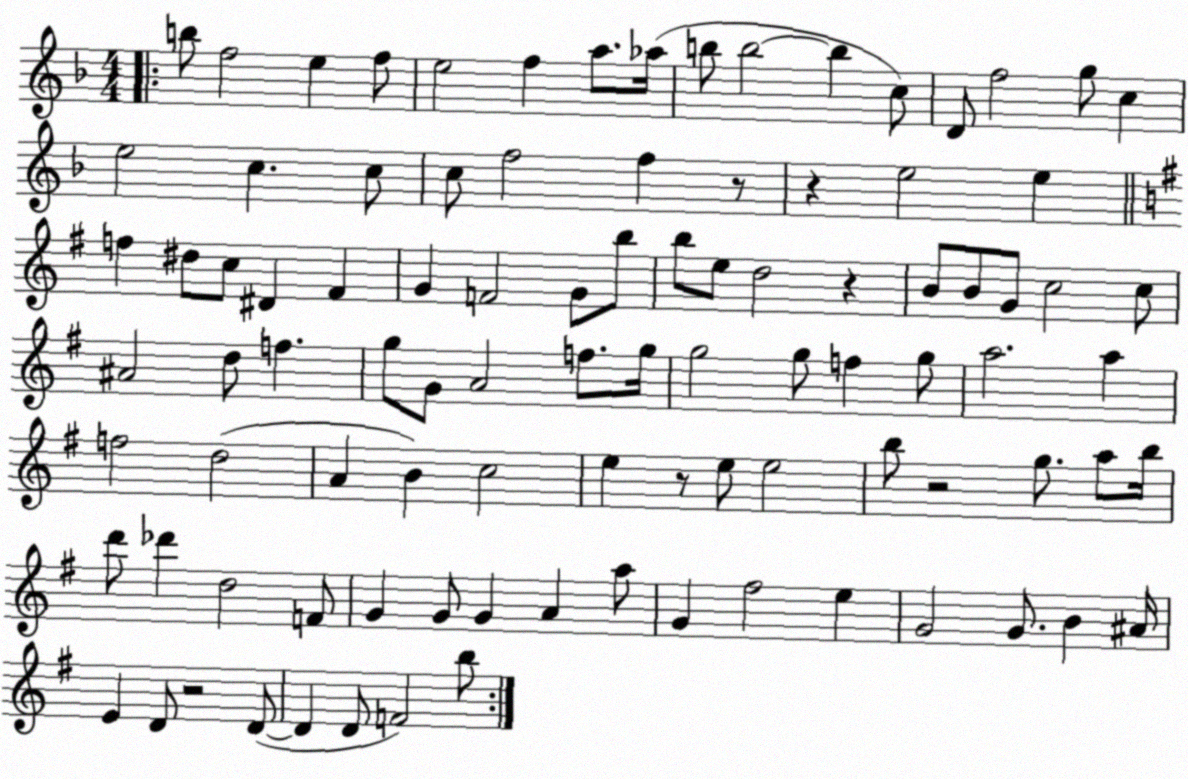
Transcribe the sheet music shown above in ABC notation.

X:1
T:
M:4/4
L:1/8
K:F
|: =b f4 e2 f | e4 f2 a3/2 (_a/2 | =b =b4- =b2 c) | D f4 g c2 |
e4 c3 c | c f4 f2 z | z2 e4 e2 ||
K:G
=f2 ^d c ^D2 ^F2 | G2 =F4 G b | b e d4 z2 | B B G c4 c |
^A4 d =f3 | g G A4 =f3/2 g/2 | g4 g =f2 g | a6 a2 |
=f4 (d4 | A2 B2) c4 | e2 z e e4 | b z4 g3/2 a b/2 |
d' _d'2 =d4 =F | G2 G G2 A2 a | G2 f4 e2 | G4 G3/2 B2 ^A/2 |
E2 D z4 (D- | D2 D =F4) b :|